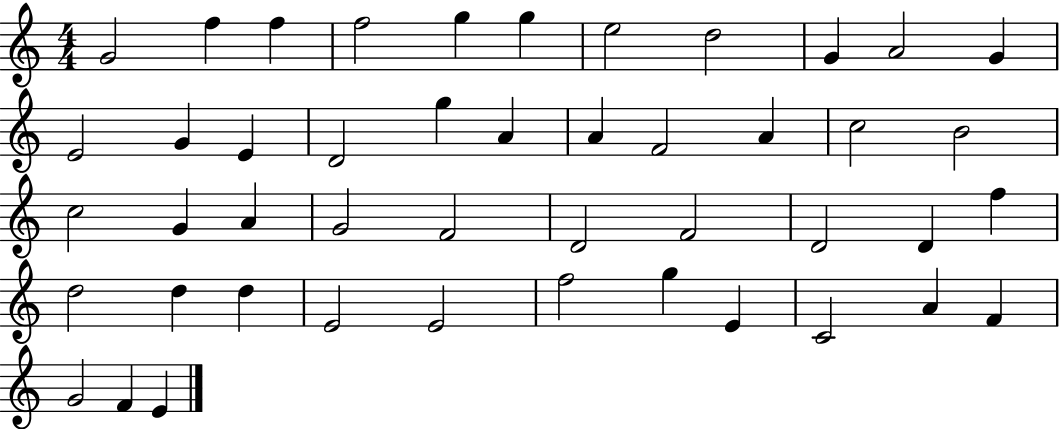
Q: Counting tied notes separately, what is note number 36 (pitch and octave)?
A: E4